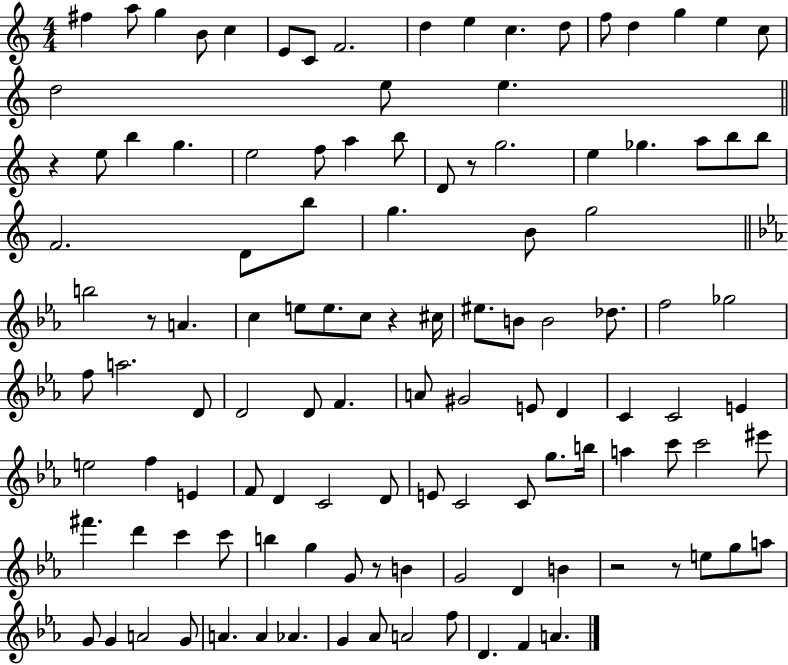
{
  \clef treble
  \numericTimeSignature
  \time 4/4
  \key c \major
  fis''4 a''8 g''4 b'8 c''4 | e'8 c'8 f'2. | d''4 e''4 c''4. d''8 | f''8 d''4 g''4 e''4 c''8 | \break d''2 e''8 e''4. | \bar "||" \break \key c \major r4 e''8 b''4 g''4. | e''2 f''8 a''4 b''8 | d'8 r8 g''2. | e''4 ges''4. a''8 b''8 b''8 | \break f'2. d'8 b''8 | g''4. b'8 g''2 | \bar "||" \break \key ees \major b''2 r8 a'4. | c''4 e''8 e''8. c''8 r4 cis''16 | eis''8. b'8 b'2 des''8. | f''2 ges''2 | \break f''8 a''2. d'8 | d'2 d'8 f'4. | a'8 gis'2 e'8 d'4 | c'4 c'2 e'4 | \break e''2 f''4 e'4 | f'8 d'4 c'2 d'8 | e'8 c'2 c'8 g''8. b''16 | a''4 c'''8 c'''2 eis'''8 | \break fis'''4. d'''4 c'''4 c'''8 | b''4 g''4 g'8 r8 b'4 | g'2 d'4 b'4 | r2 r8 e''8 g''8 a''8 | \break g'8 g'4 a'2 g'8 | a'4. a'4 aes'4. | g'4 aes'8 a'2 f''8 | d'4. f'4 a'4. | \break \bar "|."
}